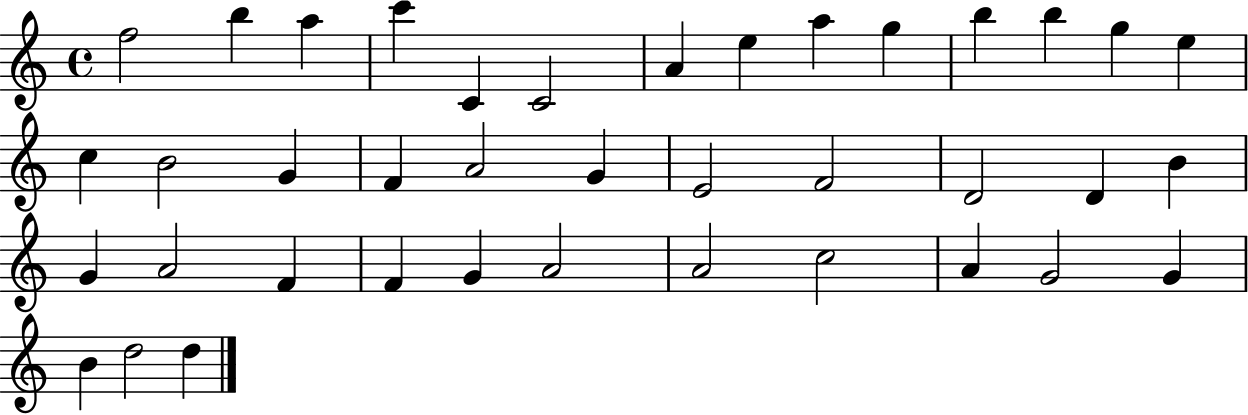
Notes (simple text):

F5/h B5/q A5/q C6/q C4/q C4/h A4/q E5/q A5/q G5/q B5/q B5/q G5/q E5/q C5/q B4/h G4/q F4/q A4/h G4/q E4/h F4/h D4/h D4/q B4/q G4/q A4/h F4/q F4/q G4/q A4/h A4/h C5/h A4/q G4/h G4/q B4/q D5/h D5/q